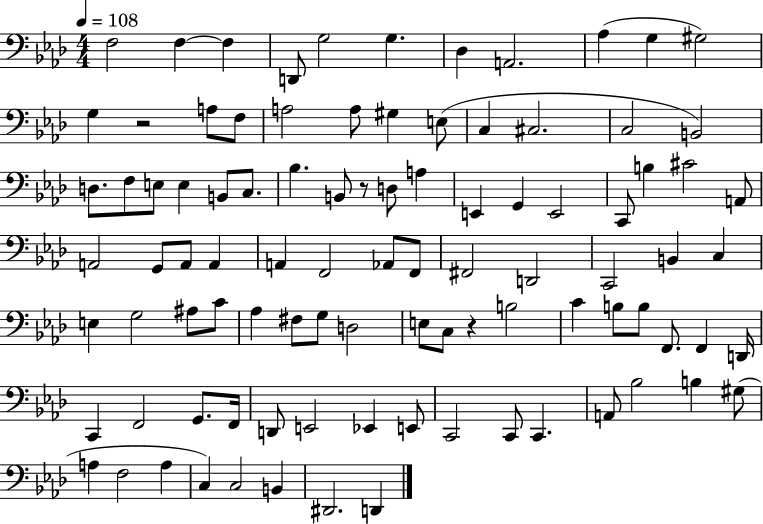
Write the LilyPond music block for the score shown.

{
  \clef bass
  \numericTimeSignature
  \time 4/4
  \key aes \major
  \tempo 4 = 108
  f2 f4~ f4 | d,8 g2 g4. | des4 a,2. | aes4( g4 gis2) | \break g4 r2 a8 f8 | a2 a8 gis4 e8( | c4 cis2. | c2 b,2) | \break d8. f8 e8 e4 b,8 c8. | bes4. b,8 r8 d8 a4 | e,4 g,4 e,2 | c,8 b4 cis'2 a,8 | \break a,2 g,8 a,8 a,4 | a,4 f,2 aes,8 f,8 | fis,2 d,2 | c,2 b,4 c4 | \break e4 g2 ais8 c'8 | aes4 fis8 g8 d2 | e8 c8 r4 b2 | c'4 b8 b8 f,8. f,4 d,16 | \break c,4 f,2 g,8. f,16 | d,8 e,2 ees,4 e,8 | c,2 c,8 c,4. | a,8 bes2 b4 gis8( | \break a4 f2 a4 | c4) c2 b,4 | dis,2. d,4 | \bar "|."
}